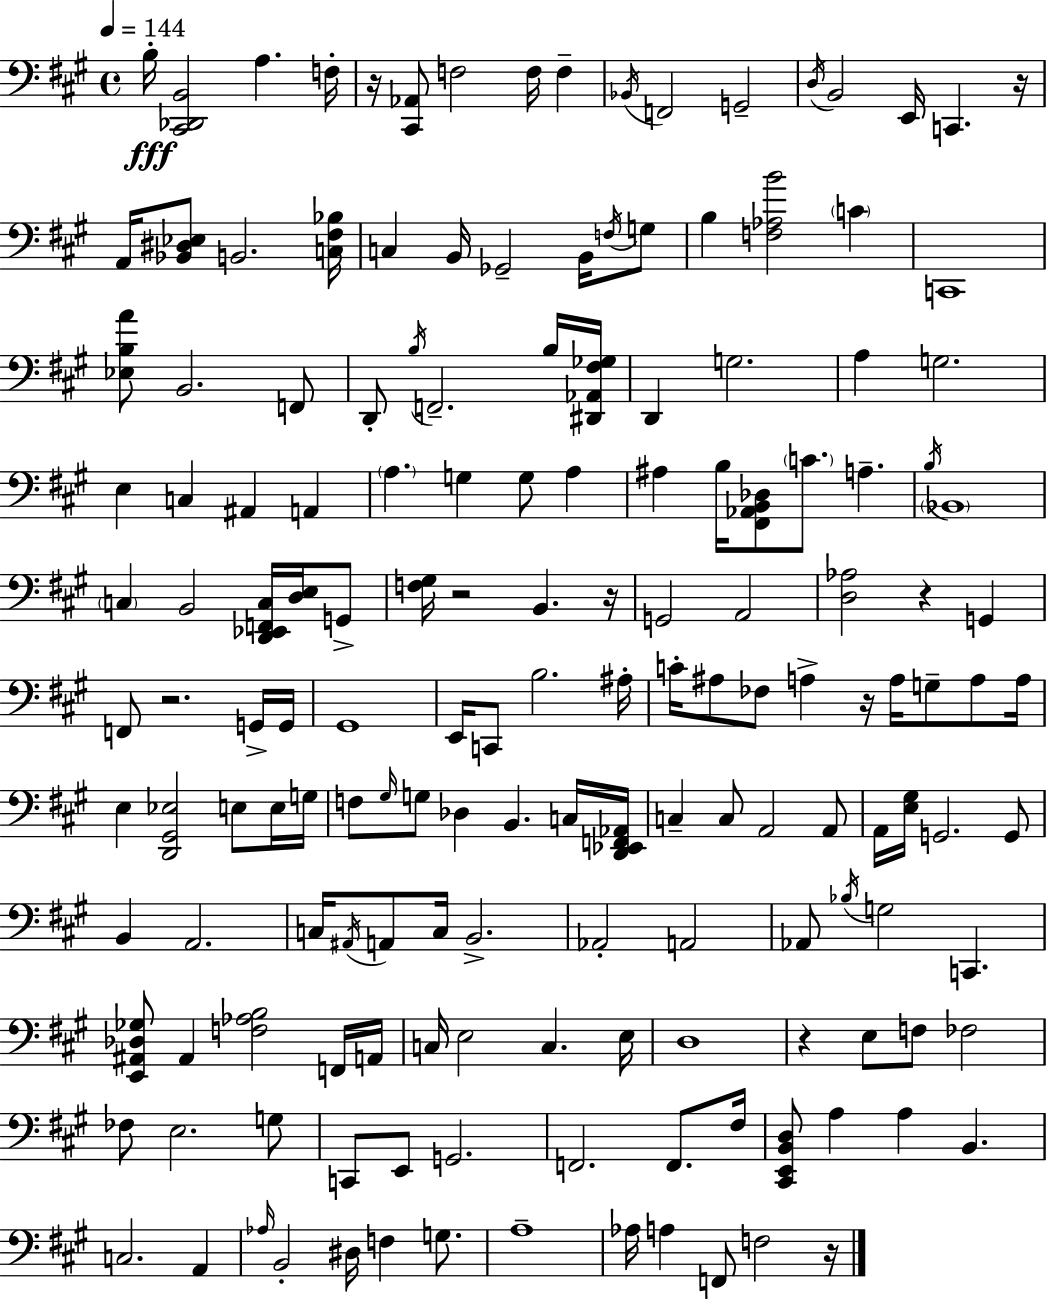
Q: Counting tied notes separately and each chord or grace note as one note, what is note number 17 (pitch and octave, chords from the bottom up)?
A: [Bb2,D#3,Eb3]